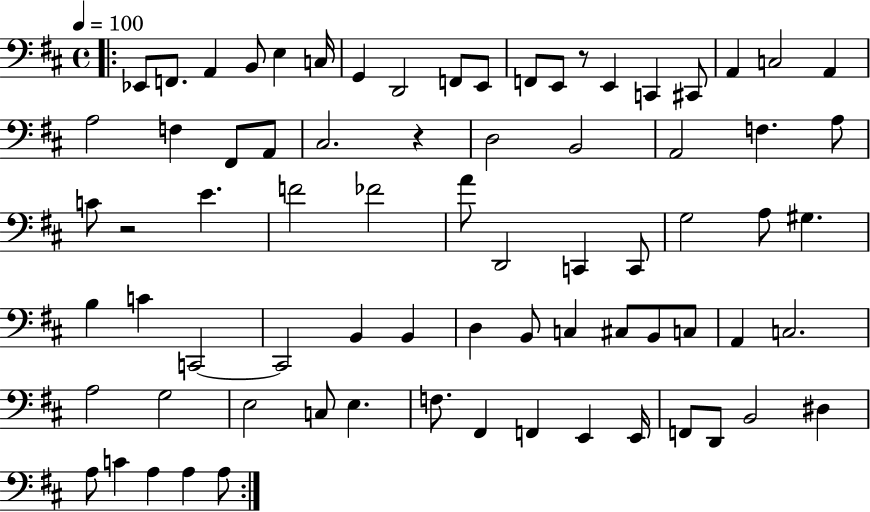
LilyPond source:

{
  \clef bass
  \time 4/4
  \defaultTimeSignature
  \key d \major
  \tempo 4 = 100
  \repeat volta 2 { \bar ".|:" ees,8 f,8. a,4 b,8 e4 c16 | g,4 d,2 f,8 e,8 | f,8 e,8 r8 e,4 c,4 cis,8 | a,4 c2 a,4 | \break a2 f4 fis,8 a,8 | cis2. r4 | d2 b,2 | a,2 f4. a8 | \break c'8 r2 e'4. | f'2 fes'2 | a'8 d,2 c,4 c,8 | g2 a8 gis4. | \break b4 c'4 c,2~ | c,2 b,4 b,4 | d4 b,8 c4 cis8 b,8 c8 | a,4 c2. | \break a2 g2 | e2 c8 e4. | f8. fis,4 f,4 e,4 e,16 | f,8 d,8 b,2 dis4 | \break a8 c'4 a4 a4 a8 | }
}